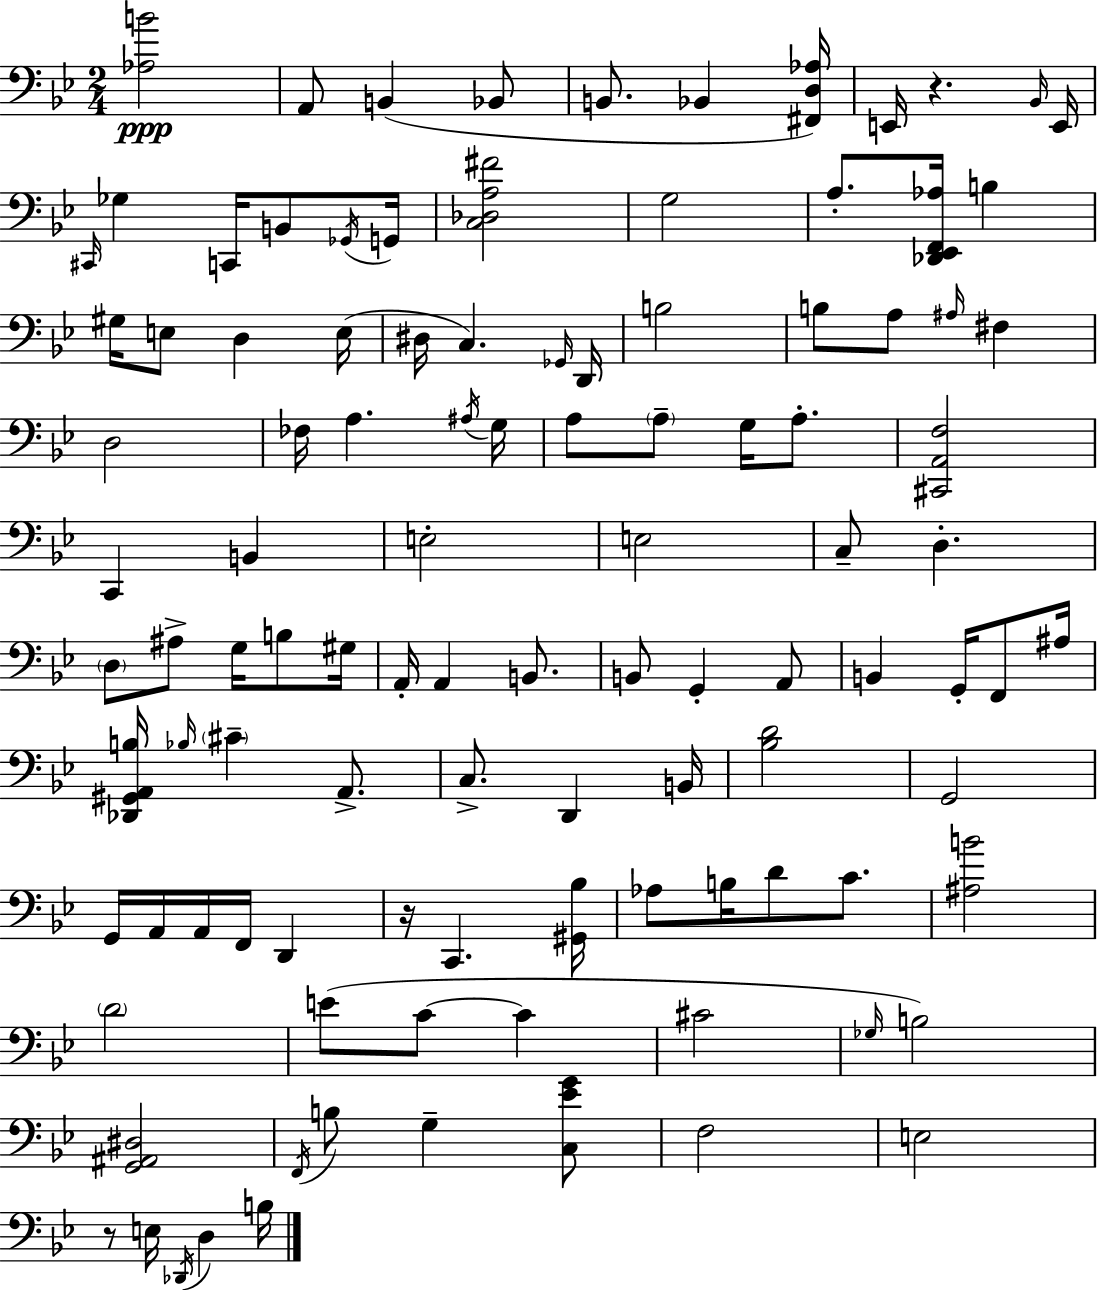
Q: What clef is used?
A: bass